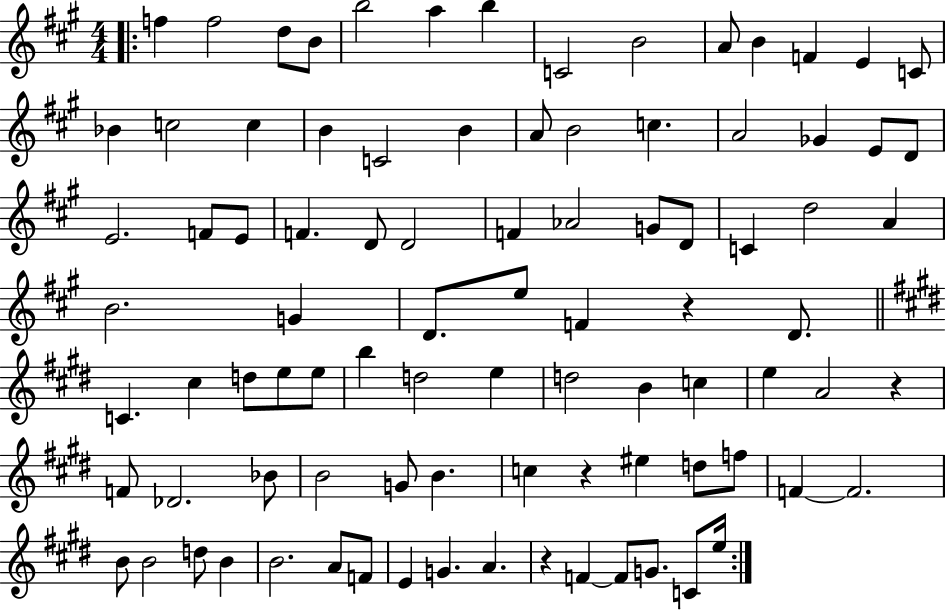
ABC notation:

X:1
T:
M:4/4
L:1/8
K:A
|: =f2 =f4 d B | b4 a2 b2 | =C4 B4 | A B2 =F2 E2 =C |
_B2 =c4 =c2 | B2 =C4 B2 | A B4 =c3 | A4 _G2 E D |
E6 =F E | =F3 D D4 | =F2 _A4 =G D | =C2 d4 A2 |
B6 =G2 | D3/2 e =F2 z2 D3/2 ||
K:E
=C3 ^c2 =d e e | b2 =d4 e2 | =d4 B2 =c2 | e2 A4 z2 |
=F _D6 _B | B4 =G B3 | =c2 z2 ^e2 =d =f | =F2- =F6 |
B B4 =d B2 | B6 A =F | E2 =G3 A3 | z2 =F2- =F =G3/2 =C e/2 :|